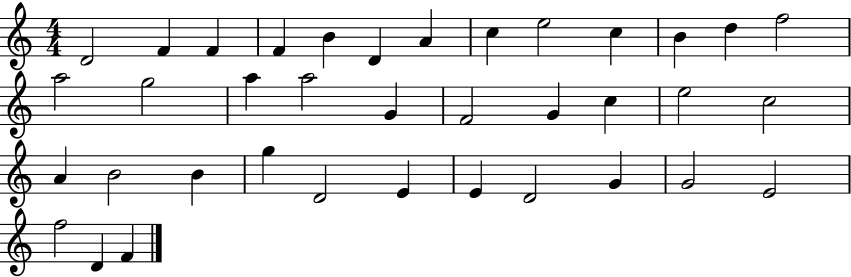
{
  \clef treble
  \numericTimeSignature
  \time 4/4
  \key c \major
  d'2 f'4 f'4 | f'4 b'4 d'4 a'4 | c''4 e''2 c''4 | b'4 d''4 f''2 | \break a''2 g''2 | a''4 a''2 g'4 | f'2 g'4 c''4 | e''2 c''2 | \break a'4 b'2 b'4 | g''4 d'2 e'4 | e'4 d'2 g'4 | g'2 e'2 | \break f''2 d'4 f'4 | \bar "|."
}